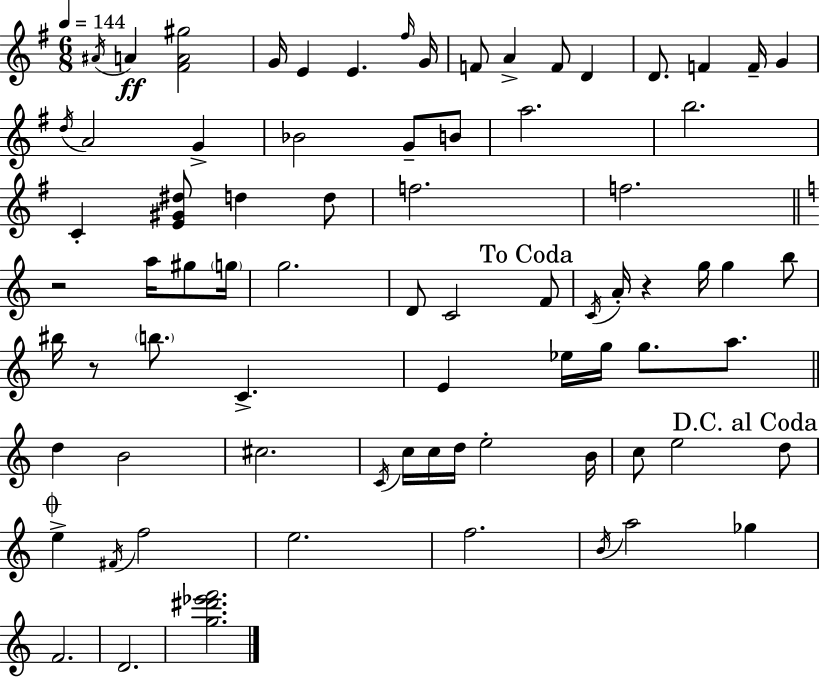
X:1
T:
M:6/8
L:1/8
Q:1/4=144
K:Em
{/^A/2} !ff!=A2 [F=A^g]4 | G/2 E2 E3 {f/2} G/2 | =F !accent!A2 =F D2 | D3/2 =F2 !tenuto!=F/2 G2 |
{/d/2} A4 !accent!G2 | _B4 !tenuto!G =B | a6 | b6 |
.C2 [E^G^d] =d2 =d | =f6 | =f6 ||
K:Am
z4 a/2 ^g =g/2 | g6 | D C4 F "^To Coda"| {/C/2} .A/2 z2 g/2 g2 b |
^b/2 z =b3/2 !accent!C3 | E2 _e/2 g/2 g3/2 a3/2 ||
K:C
d2 B4 | ^c6 | {/C/2} c/2 c/2 d/2 .e4 B/2 | c e4 d "^D.C. al Coda"|
!coda!!accent!e2 {/^F/2} =f4 | e6 | f6 | {/B/2} a4 _g2 |
F6 | D6 | [g^d'_e'f']6 |]